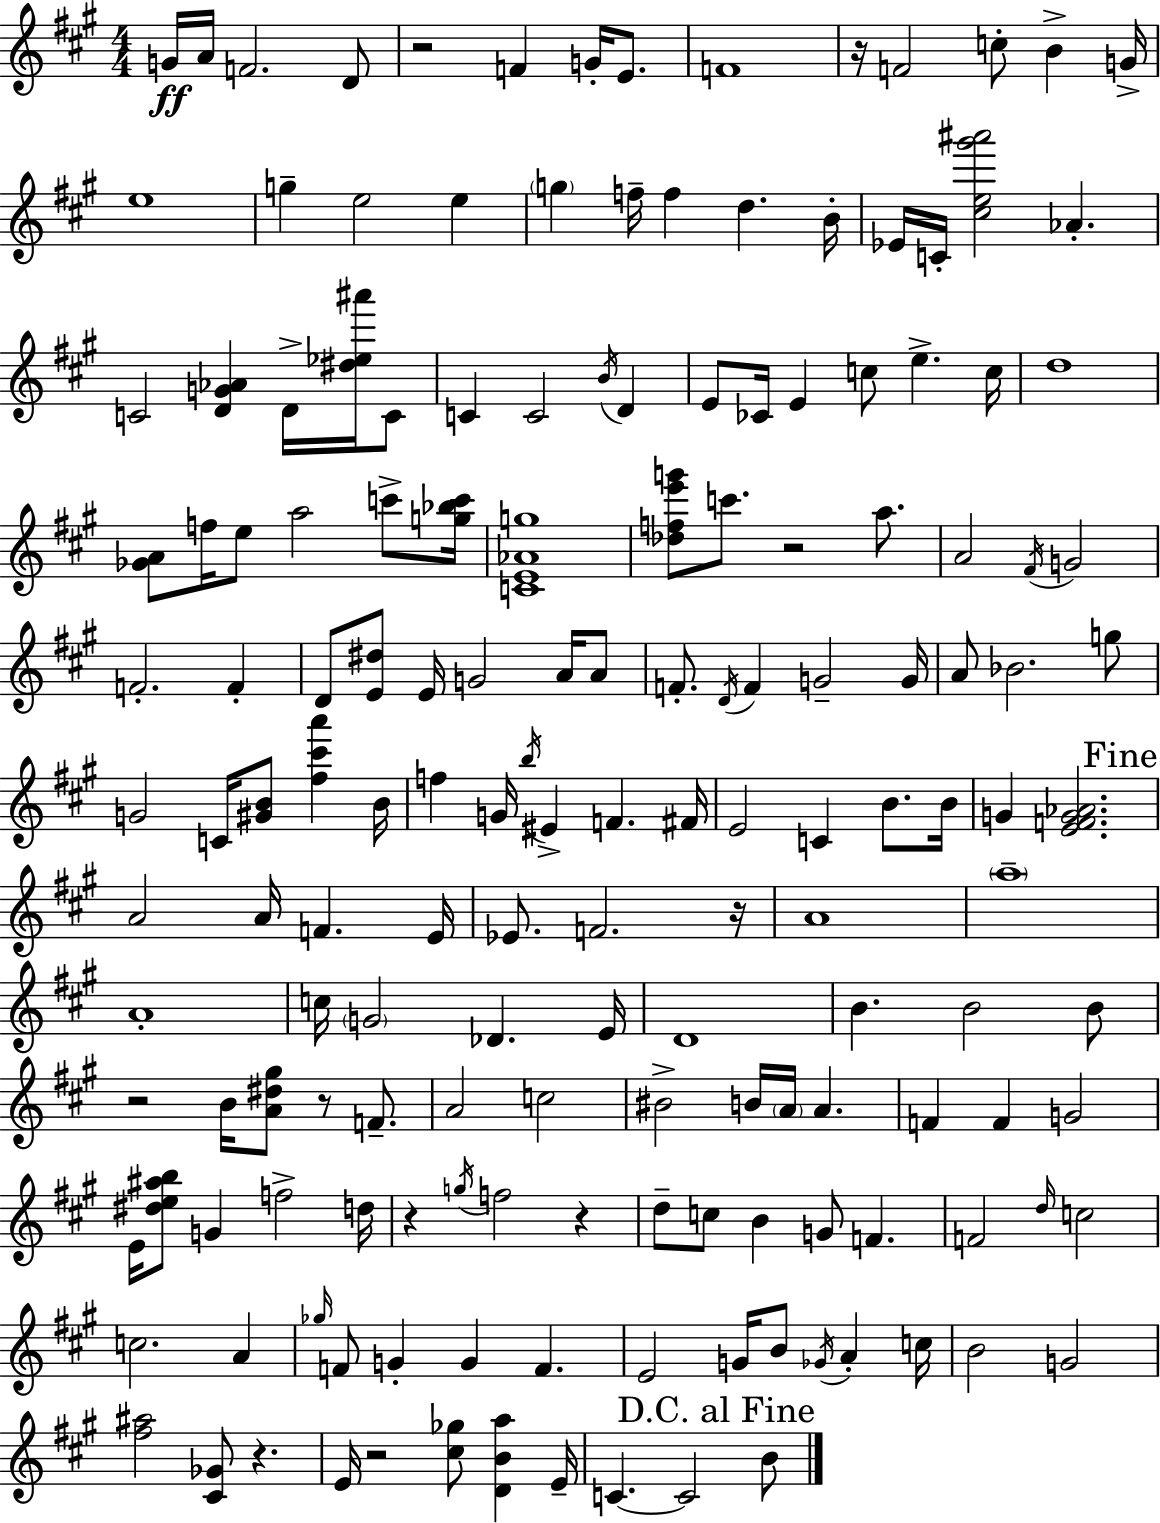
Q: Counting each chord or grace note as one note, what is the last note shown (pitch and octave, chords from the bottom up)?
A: B4